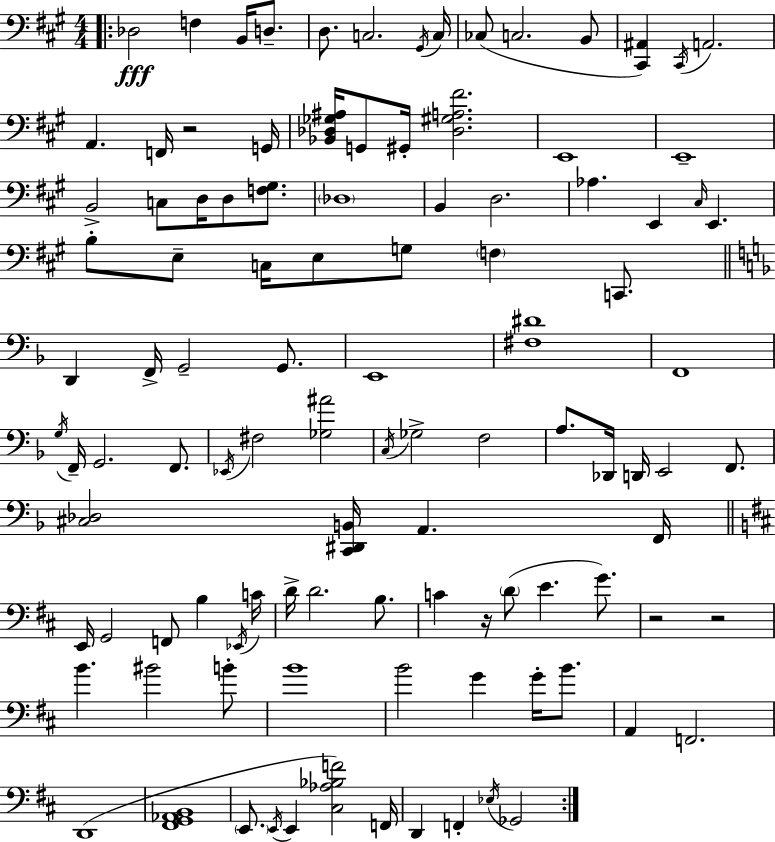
Db3/h F3/q B2/s D3/e. D3/e. C3/h. {G#2/s} C3/s Cb3/e C3/h. B2/e [C#2,A#2]/q {C#2/s} A2/h. A2/q. F2/s R/h G2/s [Bb2,Db3,Gb3,A#3]/s G2/e G#2/s [Db3,G#3,A3,F#4]/h. E2/w E2/w B2/h C3/e D3/s D3/e [F3,G#3]/e. Db3/w B2/q D3/h. Ab3/q. E2/q {C#3/s} E2/q. B3/e E3/e C3/s E3/e G3/e F3/q C2/e. D2/q F2/s G2/h G2/e. E2/w [F#3,D#4]/w F2/w {G3/s} F2/s G2/h. F2/e. {Eb2/s} F#3/h [Gb3,A#4]/h {C3/s} Gb3/h F3/h A3/e. Db2/s D2/s E2/h F2/e. [C#3,Db3]/h [C2,D#2,B2]/s A2/q. F2/s E2/s G2/h F2/e B3/q {Eb2/s} C4/s D4/s D4/h. B3/e. C4/q R/s D4/e E4/q. G4/e. R/h R/h B4/q. B#4/h B4/e B4/w B4/h G4/q G4/s B4/e. A2/q F2/h. D2/w [F#2,G2,Ab2,B2]/w E2/e. {E2/s} E2/q [C#3,Ab3,Bb3,F4]/h F2/s D2/q F2/q {Eb3/s} Gb2/h